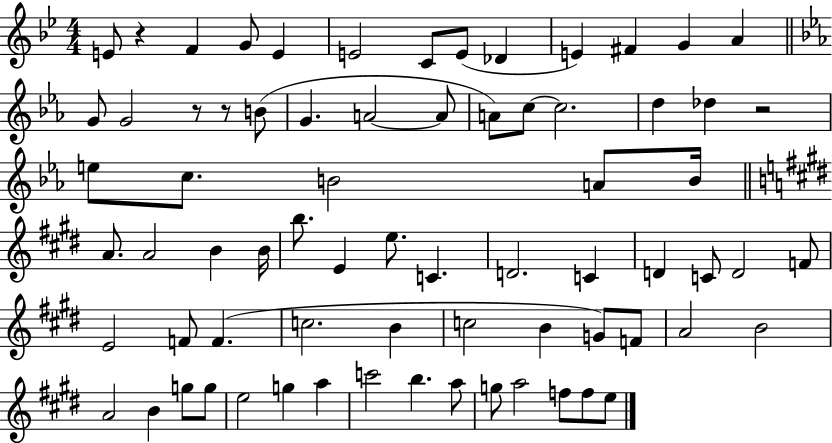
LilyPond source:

{
  \clef treble
  \numericTimeSignature
  \time 4/4
  \key bes \major
  e'8 r4 f'4 g'8 e'4 | e'2 c'8 e'8( des'4 | e'4) fis'4 g'4 a'4 | \bar "||" \break \key ees \major g'8 g'2 r8 r8 b'8( | g'4. a'2~ a'8 | a'8) c''8~ c''2. | d''4 des''4 r2 | \break e''8 c''8. b'2 a'8 b'16 | \bar "||" \break \key e \major a'8. a'2 b'4 b'16 | b''8. e'4 e''8. c'4. | d'2. c'4 | d'4 c'8 d'2 f'8 | \break e'2 f'8 f'4.( | c''2. b'4 | c''2 b'4 g'8) f'8 | a'2 b'2 | \break a'2 b'4 g''8 g''8 | e''2 g''4 a''4 | c'''2 b''4. a''8 | g''8 a''2 f''8 f''8 e''8 | \break \bar "|."
}